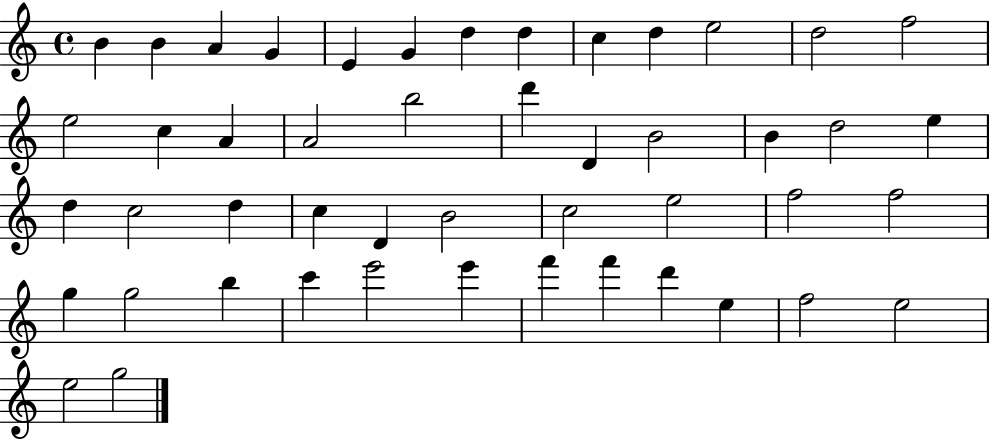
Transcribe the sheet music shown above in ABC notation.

X:1
T:
M:C
L:1/8
K:C
B2 B2 A2 G2 | E2 G2 d2 d2 | c2 d2 e4 | d4 f4 |
e4 c2 A2 | A4 b4 | d'2 D2 B4 | B2 d4 e2 |
d2 c4 d2 | c2 D2 B4 | c4 e4 | f4 f4 |
g2 g4 b2 | c'2 e'4 e'2 | f'2 f'2 d'2 e2 | f4 e4 |
e4 g4 |]